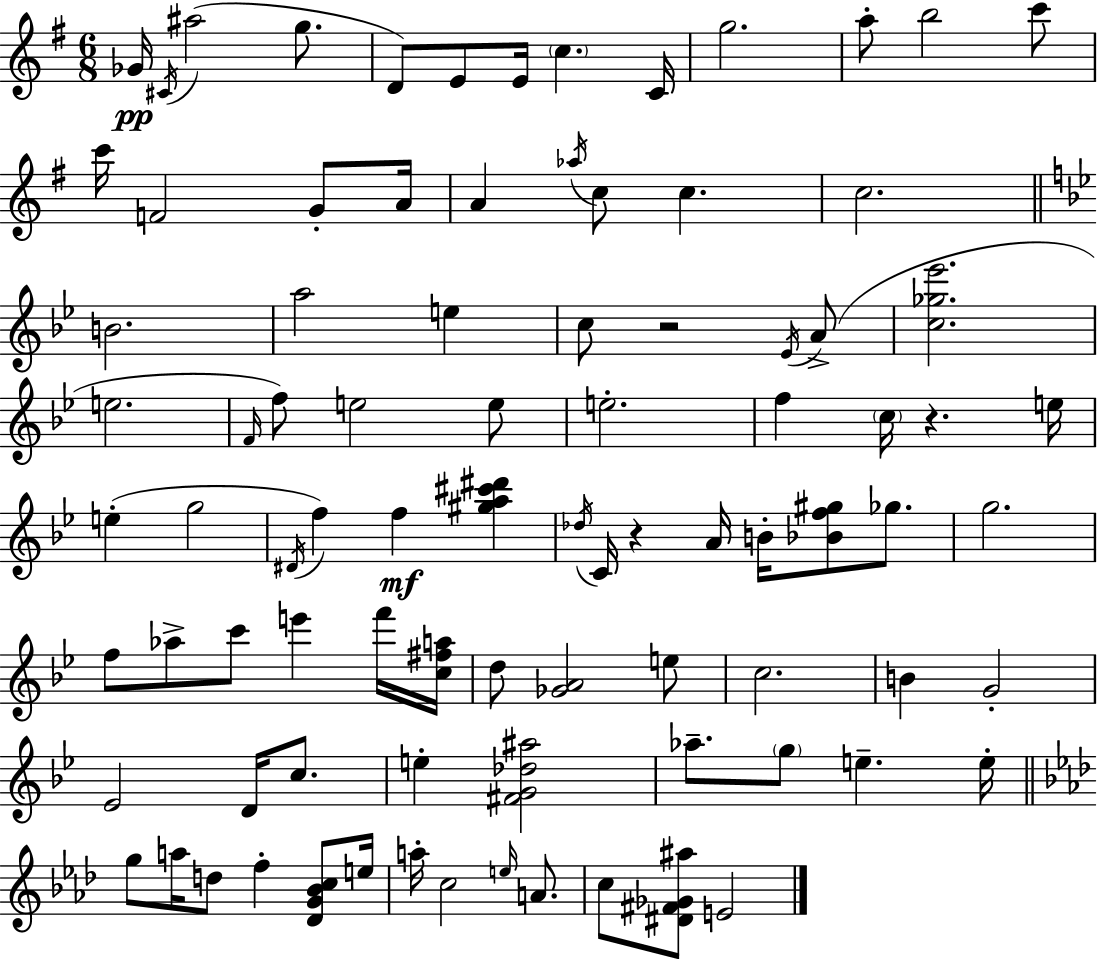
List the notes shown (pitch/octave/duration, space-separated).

Gb4/s {C#4/s} A#5/h G5/e. D4/e E4/e E4/s C5/q. C4/s G5/h. A5/e B5/h C6/e C6/s F4/h G4/e A4/s A4/q {Ab5/s} C5/e C5/q. C5/h. B4/h. A5/h E5/q C5/e R/h {Eb4/s} A4/e [C5,Gb5,Eb6]/h. E5/h. {F4/s} F5/e E5/h E5/e E5/h. F5/q C5/s R/q. E5/s E5/q G5/h {D#4/s} F5/q F5/q [G#5,A5,C#6,D#6]/q {Db5/s} C4/s R/q A4/s B4/s [Bb4,F5,G#5]/e Gb5/e. G5/h. F5/e Ab5/e C6/e E6/q F6/s [C5,F#5,A5]/s D5/e [Gb4,A4]/h E5/e C5/h. B4/q G4/h Eb4/h D4/s C5/e. E5/q [F#4,G4,Db5,A#5]/h Ab5/e. G5/e E5/q. E5/s G5/e A5/s D5/e F5/q [Db4,G4,Bb4,C5]/e E5/s A5/s C5/h {E5/s} A4/e. C5/e [D#4,F#4,Gb4,A#5]/e E4/h